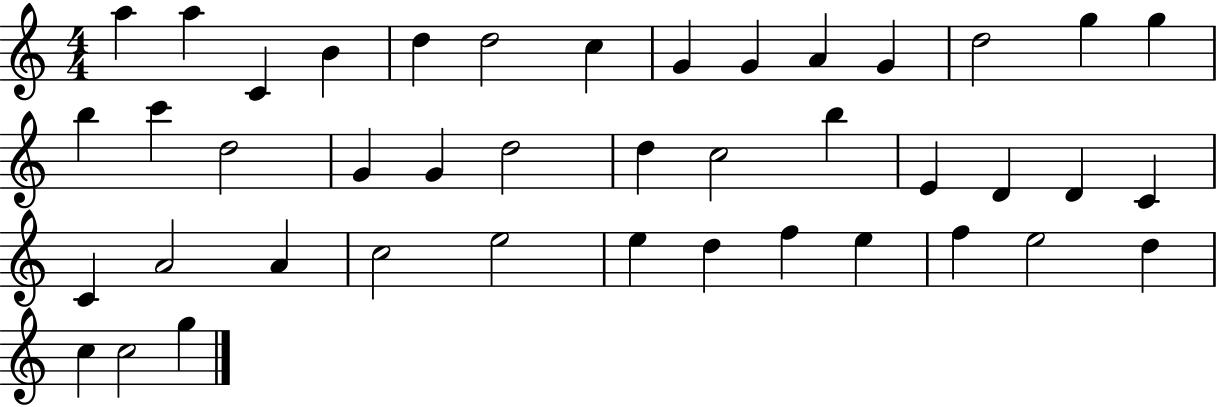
X:1
T:
M:4/4
L:1/8
K:C
a2 a2 C2 B2 | d2 d4 c2 | G2 G2 A2 G2 | d4 g2 g2 |
b2 c'2 d4 | G2 G2 d4 | d2 c4 b2 | E2 D2 D2 C2 |
C2 A4 A2 | c4 e4 | e2 d2 f2 e2 | f2 e4 d2 |
c2 c4 g2 |]